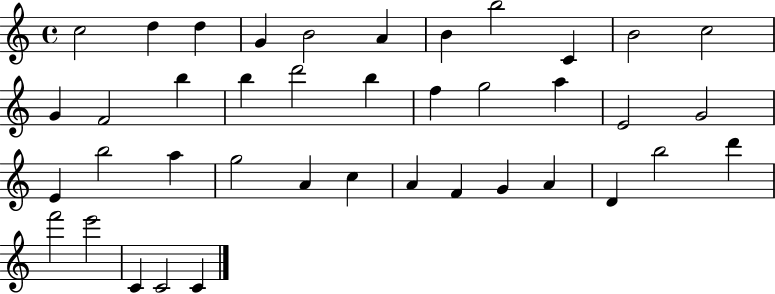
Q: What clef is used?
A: treble